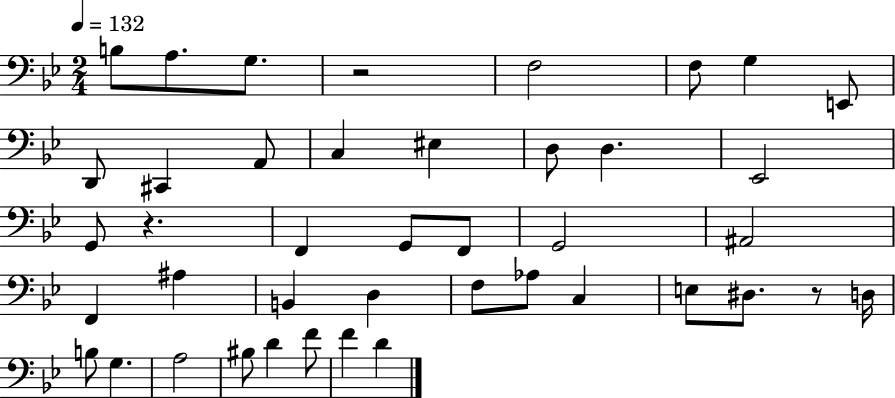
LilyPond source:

{
  \clef bass
  \numericTimeSignature
  \time 2/4
  \key bes \major
  \tempo 4 = 132
  b8 a8. g8. | r2 | f2 | f8 g4 e,8 | \break d,8 cis,4 a,8 | c4 eis4 | d8 d4. | ees,2 | \break g,8 r4. | f,4 g,8 f,8 | g,2 | ais,2 | \break f,4 ais4 | b,4 d4 | f8 aes8 c4 | e8 dis8. r8 d16 | \break b8 g4. | a2 | bis8 d'4 f'8 | f'4 d'4 | \break \bar "|."
}